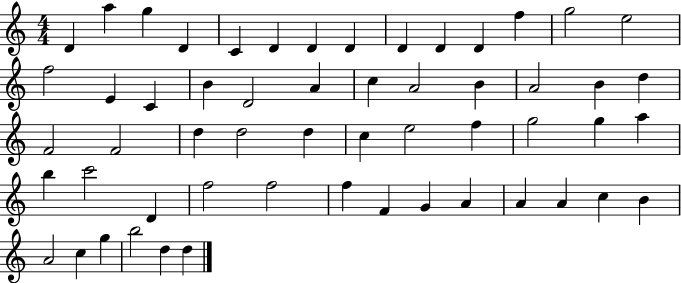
D4/q A5/q G5/q D4/q C4/q D4/q D4/q D4/q D4/q D4/q D4/q F5/q G5/h E5/h F5/h E4/q C4/q B4/q D4/h A4/q C5/q A4/h B4/q A4/h B4/q D5/q F4/h F4/h D5/q D5/h D5/q C5/q E5/h F5/q G5/h G5/q A5/q B5/q C6/h D4/q F5/h F5/h F5/q F4/q G4/q A4/q A4/q A4/q C5/q B4/q A4/h C5/q G5/q B5/h D5/q D5/q